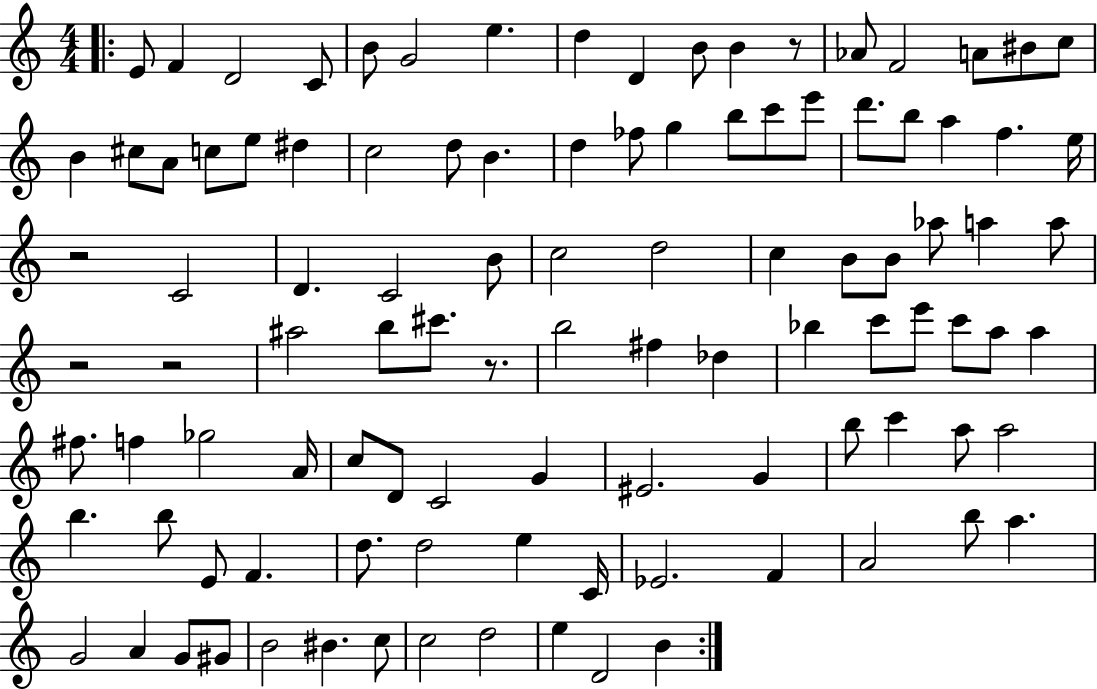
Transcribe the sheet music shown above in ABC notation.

X:1
T:
M:4/4
L:1/8
K:C
|: E F2 D4 C | B G4 e3 | d2 D2 B B2 z | _A F4 =A ^B c |
B2 ^c A =c e ^d2 | c4 d B3 | d2 _f g2 b c' e' | d'3/2 b a2 f3 e/2 |
z4 C4 | D3 C4 B | c4 d4 | c2 B B _a =a2 =a |
z4 z4 | ^a4 b ^c'3/2 z3/2 | b4 ^f2 _d2 | _b2 c' e' c' a a2 |
^f3/2 =f2 _g4 A/2 | c D C4 G2 | ^E6 G2 | b c'2 a a4 |
b3 b E F3 | d3/2 d4 e2 C/2 | _E6 F2 | A4 b a3 |
G4 A2 G ^G | B4 ^B3 c | c4 d4 | e2 D4 B2 :|